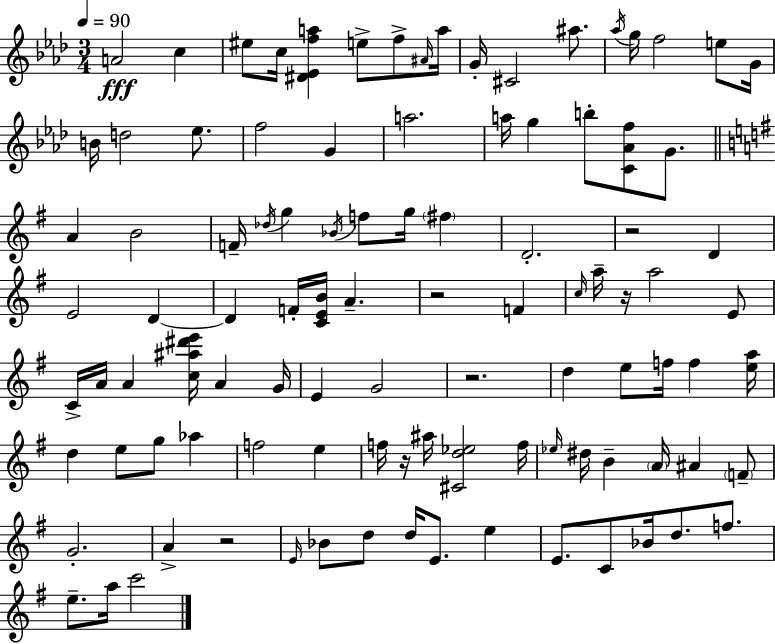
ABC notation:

X:1
T:
M:3/4
L:1/8
Q:1/4=90
K:Ab
!fff!=A4 c2 | ^e c/2 [^D_Ef=a]2 !accent!=e !accent!f {^A/2} =a/2 | .G/2 ^C4 ^a3/2 | {/a/2} g/2 f4 =e G/2 |
=B/2 =d4 e3/2 | f4 G2 | =a6 | =a/2 g2 .=b [C_Af] G3/2 ||
K:G
A2 B4 | !tenuto!=F/2 {/_d/2} g2 {/_B/2} =f g/2 ^f2 | .D6 | z4 D2 |
E4 D2- | D2 .=F/2 [CEB]/2 !tenuto!A3 | z4 =F2 | {c/2} !tenuto!a/2 z/2 a4 E |
!accent!C/2 A/2 A2 [c^a^d'e']/2 =A2 G/2 | E2 G4 | z6 | d2 e =f/2 =f2 [ea]/2 |
d2 e g _a2 | =f4 e2 | =f/2 z/2 ^a/2 [^Cd_e]4 =f/2 | {_e/2} ^d/2 !tenuto!B2 A/2 ^A2 !tenuto!=F |
.G6 | !accent!A2 z4 | {E/2} _B d d/2 E3/2 e2 | E3/2 C _B/2 d3/2 =f3/2 |
!tenuto!e3/2 a/2 c'4 |]